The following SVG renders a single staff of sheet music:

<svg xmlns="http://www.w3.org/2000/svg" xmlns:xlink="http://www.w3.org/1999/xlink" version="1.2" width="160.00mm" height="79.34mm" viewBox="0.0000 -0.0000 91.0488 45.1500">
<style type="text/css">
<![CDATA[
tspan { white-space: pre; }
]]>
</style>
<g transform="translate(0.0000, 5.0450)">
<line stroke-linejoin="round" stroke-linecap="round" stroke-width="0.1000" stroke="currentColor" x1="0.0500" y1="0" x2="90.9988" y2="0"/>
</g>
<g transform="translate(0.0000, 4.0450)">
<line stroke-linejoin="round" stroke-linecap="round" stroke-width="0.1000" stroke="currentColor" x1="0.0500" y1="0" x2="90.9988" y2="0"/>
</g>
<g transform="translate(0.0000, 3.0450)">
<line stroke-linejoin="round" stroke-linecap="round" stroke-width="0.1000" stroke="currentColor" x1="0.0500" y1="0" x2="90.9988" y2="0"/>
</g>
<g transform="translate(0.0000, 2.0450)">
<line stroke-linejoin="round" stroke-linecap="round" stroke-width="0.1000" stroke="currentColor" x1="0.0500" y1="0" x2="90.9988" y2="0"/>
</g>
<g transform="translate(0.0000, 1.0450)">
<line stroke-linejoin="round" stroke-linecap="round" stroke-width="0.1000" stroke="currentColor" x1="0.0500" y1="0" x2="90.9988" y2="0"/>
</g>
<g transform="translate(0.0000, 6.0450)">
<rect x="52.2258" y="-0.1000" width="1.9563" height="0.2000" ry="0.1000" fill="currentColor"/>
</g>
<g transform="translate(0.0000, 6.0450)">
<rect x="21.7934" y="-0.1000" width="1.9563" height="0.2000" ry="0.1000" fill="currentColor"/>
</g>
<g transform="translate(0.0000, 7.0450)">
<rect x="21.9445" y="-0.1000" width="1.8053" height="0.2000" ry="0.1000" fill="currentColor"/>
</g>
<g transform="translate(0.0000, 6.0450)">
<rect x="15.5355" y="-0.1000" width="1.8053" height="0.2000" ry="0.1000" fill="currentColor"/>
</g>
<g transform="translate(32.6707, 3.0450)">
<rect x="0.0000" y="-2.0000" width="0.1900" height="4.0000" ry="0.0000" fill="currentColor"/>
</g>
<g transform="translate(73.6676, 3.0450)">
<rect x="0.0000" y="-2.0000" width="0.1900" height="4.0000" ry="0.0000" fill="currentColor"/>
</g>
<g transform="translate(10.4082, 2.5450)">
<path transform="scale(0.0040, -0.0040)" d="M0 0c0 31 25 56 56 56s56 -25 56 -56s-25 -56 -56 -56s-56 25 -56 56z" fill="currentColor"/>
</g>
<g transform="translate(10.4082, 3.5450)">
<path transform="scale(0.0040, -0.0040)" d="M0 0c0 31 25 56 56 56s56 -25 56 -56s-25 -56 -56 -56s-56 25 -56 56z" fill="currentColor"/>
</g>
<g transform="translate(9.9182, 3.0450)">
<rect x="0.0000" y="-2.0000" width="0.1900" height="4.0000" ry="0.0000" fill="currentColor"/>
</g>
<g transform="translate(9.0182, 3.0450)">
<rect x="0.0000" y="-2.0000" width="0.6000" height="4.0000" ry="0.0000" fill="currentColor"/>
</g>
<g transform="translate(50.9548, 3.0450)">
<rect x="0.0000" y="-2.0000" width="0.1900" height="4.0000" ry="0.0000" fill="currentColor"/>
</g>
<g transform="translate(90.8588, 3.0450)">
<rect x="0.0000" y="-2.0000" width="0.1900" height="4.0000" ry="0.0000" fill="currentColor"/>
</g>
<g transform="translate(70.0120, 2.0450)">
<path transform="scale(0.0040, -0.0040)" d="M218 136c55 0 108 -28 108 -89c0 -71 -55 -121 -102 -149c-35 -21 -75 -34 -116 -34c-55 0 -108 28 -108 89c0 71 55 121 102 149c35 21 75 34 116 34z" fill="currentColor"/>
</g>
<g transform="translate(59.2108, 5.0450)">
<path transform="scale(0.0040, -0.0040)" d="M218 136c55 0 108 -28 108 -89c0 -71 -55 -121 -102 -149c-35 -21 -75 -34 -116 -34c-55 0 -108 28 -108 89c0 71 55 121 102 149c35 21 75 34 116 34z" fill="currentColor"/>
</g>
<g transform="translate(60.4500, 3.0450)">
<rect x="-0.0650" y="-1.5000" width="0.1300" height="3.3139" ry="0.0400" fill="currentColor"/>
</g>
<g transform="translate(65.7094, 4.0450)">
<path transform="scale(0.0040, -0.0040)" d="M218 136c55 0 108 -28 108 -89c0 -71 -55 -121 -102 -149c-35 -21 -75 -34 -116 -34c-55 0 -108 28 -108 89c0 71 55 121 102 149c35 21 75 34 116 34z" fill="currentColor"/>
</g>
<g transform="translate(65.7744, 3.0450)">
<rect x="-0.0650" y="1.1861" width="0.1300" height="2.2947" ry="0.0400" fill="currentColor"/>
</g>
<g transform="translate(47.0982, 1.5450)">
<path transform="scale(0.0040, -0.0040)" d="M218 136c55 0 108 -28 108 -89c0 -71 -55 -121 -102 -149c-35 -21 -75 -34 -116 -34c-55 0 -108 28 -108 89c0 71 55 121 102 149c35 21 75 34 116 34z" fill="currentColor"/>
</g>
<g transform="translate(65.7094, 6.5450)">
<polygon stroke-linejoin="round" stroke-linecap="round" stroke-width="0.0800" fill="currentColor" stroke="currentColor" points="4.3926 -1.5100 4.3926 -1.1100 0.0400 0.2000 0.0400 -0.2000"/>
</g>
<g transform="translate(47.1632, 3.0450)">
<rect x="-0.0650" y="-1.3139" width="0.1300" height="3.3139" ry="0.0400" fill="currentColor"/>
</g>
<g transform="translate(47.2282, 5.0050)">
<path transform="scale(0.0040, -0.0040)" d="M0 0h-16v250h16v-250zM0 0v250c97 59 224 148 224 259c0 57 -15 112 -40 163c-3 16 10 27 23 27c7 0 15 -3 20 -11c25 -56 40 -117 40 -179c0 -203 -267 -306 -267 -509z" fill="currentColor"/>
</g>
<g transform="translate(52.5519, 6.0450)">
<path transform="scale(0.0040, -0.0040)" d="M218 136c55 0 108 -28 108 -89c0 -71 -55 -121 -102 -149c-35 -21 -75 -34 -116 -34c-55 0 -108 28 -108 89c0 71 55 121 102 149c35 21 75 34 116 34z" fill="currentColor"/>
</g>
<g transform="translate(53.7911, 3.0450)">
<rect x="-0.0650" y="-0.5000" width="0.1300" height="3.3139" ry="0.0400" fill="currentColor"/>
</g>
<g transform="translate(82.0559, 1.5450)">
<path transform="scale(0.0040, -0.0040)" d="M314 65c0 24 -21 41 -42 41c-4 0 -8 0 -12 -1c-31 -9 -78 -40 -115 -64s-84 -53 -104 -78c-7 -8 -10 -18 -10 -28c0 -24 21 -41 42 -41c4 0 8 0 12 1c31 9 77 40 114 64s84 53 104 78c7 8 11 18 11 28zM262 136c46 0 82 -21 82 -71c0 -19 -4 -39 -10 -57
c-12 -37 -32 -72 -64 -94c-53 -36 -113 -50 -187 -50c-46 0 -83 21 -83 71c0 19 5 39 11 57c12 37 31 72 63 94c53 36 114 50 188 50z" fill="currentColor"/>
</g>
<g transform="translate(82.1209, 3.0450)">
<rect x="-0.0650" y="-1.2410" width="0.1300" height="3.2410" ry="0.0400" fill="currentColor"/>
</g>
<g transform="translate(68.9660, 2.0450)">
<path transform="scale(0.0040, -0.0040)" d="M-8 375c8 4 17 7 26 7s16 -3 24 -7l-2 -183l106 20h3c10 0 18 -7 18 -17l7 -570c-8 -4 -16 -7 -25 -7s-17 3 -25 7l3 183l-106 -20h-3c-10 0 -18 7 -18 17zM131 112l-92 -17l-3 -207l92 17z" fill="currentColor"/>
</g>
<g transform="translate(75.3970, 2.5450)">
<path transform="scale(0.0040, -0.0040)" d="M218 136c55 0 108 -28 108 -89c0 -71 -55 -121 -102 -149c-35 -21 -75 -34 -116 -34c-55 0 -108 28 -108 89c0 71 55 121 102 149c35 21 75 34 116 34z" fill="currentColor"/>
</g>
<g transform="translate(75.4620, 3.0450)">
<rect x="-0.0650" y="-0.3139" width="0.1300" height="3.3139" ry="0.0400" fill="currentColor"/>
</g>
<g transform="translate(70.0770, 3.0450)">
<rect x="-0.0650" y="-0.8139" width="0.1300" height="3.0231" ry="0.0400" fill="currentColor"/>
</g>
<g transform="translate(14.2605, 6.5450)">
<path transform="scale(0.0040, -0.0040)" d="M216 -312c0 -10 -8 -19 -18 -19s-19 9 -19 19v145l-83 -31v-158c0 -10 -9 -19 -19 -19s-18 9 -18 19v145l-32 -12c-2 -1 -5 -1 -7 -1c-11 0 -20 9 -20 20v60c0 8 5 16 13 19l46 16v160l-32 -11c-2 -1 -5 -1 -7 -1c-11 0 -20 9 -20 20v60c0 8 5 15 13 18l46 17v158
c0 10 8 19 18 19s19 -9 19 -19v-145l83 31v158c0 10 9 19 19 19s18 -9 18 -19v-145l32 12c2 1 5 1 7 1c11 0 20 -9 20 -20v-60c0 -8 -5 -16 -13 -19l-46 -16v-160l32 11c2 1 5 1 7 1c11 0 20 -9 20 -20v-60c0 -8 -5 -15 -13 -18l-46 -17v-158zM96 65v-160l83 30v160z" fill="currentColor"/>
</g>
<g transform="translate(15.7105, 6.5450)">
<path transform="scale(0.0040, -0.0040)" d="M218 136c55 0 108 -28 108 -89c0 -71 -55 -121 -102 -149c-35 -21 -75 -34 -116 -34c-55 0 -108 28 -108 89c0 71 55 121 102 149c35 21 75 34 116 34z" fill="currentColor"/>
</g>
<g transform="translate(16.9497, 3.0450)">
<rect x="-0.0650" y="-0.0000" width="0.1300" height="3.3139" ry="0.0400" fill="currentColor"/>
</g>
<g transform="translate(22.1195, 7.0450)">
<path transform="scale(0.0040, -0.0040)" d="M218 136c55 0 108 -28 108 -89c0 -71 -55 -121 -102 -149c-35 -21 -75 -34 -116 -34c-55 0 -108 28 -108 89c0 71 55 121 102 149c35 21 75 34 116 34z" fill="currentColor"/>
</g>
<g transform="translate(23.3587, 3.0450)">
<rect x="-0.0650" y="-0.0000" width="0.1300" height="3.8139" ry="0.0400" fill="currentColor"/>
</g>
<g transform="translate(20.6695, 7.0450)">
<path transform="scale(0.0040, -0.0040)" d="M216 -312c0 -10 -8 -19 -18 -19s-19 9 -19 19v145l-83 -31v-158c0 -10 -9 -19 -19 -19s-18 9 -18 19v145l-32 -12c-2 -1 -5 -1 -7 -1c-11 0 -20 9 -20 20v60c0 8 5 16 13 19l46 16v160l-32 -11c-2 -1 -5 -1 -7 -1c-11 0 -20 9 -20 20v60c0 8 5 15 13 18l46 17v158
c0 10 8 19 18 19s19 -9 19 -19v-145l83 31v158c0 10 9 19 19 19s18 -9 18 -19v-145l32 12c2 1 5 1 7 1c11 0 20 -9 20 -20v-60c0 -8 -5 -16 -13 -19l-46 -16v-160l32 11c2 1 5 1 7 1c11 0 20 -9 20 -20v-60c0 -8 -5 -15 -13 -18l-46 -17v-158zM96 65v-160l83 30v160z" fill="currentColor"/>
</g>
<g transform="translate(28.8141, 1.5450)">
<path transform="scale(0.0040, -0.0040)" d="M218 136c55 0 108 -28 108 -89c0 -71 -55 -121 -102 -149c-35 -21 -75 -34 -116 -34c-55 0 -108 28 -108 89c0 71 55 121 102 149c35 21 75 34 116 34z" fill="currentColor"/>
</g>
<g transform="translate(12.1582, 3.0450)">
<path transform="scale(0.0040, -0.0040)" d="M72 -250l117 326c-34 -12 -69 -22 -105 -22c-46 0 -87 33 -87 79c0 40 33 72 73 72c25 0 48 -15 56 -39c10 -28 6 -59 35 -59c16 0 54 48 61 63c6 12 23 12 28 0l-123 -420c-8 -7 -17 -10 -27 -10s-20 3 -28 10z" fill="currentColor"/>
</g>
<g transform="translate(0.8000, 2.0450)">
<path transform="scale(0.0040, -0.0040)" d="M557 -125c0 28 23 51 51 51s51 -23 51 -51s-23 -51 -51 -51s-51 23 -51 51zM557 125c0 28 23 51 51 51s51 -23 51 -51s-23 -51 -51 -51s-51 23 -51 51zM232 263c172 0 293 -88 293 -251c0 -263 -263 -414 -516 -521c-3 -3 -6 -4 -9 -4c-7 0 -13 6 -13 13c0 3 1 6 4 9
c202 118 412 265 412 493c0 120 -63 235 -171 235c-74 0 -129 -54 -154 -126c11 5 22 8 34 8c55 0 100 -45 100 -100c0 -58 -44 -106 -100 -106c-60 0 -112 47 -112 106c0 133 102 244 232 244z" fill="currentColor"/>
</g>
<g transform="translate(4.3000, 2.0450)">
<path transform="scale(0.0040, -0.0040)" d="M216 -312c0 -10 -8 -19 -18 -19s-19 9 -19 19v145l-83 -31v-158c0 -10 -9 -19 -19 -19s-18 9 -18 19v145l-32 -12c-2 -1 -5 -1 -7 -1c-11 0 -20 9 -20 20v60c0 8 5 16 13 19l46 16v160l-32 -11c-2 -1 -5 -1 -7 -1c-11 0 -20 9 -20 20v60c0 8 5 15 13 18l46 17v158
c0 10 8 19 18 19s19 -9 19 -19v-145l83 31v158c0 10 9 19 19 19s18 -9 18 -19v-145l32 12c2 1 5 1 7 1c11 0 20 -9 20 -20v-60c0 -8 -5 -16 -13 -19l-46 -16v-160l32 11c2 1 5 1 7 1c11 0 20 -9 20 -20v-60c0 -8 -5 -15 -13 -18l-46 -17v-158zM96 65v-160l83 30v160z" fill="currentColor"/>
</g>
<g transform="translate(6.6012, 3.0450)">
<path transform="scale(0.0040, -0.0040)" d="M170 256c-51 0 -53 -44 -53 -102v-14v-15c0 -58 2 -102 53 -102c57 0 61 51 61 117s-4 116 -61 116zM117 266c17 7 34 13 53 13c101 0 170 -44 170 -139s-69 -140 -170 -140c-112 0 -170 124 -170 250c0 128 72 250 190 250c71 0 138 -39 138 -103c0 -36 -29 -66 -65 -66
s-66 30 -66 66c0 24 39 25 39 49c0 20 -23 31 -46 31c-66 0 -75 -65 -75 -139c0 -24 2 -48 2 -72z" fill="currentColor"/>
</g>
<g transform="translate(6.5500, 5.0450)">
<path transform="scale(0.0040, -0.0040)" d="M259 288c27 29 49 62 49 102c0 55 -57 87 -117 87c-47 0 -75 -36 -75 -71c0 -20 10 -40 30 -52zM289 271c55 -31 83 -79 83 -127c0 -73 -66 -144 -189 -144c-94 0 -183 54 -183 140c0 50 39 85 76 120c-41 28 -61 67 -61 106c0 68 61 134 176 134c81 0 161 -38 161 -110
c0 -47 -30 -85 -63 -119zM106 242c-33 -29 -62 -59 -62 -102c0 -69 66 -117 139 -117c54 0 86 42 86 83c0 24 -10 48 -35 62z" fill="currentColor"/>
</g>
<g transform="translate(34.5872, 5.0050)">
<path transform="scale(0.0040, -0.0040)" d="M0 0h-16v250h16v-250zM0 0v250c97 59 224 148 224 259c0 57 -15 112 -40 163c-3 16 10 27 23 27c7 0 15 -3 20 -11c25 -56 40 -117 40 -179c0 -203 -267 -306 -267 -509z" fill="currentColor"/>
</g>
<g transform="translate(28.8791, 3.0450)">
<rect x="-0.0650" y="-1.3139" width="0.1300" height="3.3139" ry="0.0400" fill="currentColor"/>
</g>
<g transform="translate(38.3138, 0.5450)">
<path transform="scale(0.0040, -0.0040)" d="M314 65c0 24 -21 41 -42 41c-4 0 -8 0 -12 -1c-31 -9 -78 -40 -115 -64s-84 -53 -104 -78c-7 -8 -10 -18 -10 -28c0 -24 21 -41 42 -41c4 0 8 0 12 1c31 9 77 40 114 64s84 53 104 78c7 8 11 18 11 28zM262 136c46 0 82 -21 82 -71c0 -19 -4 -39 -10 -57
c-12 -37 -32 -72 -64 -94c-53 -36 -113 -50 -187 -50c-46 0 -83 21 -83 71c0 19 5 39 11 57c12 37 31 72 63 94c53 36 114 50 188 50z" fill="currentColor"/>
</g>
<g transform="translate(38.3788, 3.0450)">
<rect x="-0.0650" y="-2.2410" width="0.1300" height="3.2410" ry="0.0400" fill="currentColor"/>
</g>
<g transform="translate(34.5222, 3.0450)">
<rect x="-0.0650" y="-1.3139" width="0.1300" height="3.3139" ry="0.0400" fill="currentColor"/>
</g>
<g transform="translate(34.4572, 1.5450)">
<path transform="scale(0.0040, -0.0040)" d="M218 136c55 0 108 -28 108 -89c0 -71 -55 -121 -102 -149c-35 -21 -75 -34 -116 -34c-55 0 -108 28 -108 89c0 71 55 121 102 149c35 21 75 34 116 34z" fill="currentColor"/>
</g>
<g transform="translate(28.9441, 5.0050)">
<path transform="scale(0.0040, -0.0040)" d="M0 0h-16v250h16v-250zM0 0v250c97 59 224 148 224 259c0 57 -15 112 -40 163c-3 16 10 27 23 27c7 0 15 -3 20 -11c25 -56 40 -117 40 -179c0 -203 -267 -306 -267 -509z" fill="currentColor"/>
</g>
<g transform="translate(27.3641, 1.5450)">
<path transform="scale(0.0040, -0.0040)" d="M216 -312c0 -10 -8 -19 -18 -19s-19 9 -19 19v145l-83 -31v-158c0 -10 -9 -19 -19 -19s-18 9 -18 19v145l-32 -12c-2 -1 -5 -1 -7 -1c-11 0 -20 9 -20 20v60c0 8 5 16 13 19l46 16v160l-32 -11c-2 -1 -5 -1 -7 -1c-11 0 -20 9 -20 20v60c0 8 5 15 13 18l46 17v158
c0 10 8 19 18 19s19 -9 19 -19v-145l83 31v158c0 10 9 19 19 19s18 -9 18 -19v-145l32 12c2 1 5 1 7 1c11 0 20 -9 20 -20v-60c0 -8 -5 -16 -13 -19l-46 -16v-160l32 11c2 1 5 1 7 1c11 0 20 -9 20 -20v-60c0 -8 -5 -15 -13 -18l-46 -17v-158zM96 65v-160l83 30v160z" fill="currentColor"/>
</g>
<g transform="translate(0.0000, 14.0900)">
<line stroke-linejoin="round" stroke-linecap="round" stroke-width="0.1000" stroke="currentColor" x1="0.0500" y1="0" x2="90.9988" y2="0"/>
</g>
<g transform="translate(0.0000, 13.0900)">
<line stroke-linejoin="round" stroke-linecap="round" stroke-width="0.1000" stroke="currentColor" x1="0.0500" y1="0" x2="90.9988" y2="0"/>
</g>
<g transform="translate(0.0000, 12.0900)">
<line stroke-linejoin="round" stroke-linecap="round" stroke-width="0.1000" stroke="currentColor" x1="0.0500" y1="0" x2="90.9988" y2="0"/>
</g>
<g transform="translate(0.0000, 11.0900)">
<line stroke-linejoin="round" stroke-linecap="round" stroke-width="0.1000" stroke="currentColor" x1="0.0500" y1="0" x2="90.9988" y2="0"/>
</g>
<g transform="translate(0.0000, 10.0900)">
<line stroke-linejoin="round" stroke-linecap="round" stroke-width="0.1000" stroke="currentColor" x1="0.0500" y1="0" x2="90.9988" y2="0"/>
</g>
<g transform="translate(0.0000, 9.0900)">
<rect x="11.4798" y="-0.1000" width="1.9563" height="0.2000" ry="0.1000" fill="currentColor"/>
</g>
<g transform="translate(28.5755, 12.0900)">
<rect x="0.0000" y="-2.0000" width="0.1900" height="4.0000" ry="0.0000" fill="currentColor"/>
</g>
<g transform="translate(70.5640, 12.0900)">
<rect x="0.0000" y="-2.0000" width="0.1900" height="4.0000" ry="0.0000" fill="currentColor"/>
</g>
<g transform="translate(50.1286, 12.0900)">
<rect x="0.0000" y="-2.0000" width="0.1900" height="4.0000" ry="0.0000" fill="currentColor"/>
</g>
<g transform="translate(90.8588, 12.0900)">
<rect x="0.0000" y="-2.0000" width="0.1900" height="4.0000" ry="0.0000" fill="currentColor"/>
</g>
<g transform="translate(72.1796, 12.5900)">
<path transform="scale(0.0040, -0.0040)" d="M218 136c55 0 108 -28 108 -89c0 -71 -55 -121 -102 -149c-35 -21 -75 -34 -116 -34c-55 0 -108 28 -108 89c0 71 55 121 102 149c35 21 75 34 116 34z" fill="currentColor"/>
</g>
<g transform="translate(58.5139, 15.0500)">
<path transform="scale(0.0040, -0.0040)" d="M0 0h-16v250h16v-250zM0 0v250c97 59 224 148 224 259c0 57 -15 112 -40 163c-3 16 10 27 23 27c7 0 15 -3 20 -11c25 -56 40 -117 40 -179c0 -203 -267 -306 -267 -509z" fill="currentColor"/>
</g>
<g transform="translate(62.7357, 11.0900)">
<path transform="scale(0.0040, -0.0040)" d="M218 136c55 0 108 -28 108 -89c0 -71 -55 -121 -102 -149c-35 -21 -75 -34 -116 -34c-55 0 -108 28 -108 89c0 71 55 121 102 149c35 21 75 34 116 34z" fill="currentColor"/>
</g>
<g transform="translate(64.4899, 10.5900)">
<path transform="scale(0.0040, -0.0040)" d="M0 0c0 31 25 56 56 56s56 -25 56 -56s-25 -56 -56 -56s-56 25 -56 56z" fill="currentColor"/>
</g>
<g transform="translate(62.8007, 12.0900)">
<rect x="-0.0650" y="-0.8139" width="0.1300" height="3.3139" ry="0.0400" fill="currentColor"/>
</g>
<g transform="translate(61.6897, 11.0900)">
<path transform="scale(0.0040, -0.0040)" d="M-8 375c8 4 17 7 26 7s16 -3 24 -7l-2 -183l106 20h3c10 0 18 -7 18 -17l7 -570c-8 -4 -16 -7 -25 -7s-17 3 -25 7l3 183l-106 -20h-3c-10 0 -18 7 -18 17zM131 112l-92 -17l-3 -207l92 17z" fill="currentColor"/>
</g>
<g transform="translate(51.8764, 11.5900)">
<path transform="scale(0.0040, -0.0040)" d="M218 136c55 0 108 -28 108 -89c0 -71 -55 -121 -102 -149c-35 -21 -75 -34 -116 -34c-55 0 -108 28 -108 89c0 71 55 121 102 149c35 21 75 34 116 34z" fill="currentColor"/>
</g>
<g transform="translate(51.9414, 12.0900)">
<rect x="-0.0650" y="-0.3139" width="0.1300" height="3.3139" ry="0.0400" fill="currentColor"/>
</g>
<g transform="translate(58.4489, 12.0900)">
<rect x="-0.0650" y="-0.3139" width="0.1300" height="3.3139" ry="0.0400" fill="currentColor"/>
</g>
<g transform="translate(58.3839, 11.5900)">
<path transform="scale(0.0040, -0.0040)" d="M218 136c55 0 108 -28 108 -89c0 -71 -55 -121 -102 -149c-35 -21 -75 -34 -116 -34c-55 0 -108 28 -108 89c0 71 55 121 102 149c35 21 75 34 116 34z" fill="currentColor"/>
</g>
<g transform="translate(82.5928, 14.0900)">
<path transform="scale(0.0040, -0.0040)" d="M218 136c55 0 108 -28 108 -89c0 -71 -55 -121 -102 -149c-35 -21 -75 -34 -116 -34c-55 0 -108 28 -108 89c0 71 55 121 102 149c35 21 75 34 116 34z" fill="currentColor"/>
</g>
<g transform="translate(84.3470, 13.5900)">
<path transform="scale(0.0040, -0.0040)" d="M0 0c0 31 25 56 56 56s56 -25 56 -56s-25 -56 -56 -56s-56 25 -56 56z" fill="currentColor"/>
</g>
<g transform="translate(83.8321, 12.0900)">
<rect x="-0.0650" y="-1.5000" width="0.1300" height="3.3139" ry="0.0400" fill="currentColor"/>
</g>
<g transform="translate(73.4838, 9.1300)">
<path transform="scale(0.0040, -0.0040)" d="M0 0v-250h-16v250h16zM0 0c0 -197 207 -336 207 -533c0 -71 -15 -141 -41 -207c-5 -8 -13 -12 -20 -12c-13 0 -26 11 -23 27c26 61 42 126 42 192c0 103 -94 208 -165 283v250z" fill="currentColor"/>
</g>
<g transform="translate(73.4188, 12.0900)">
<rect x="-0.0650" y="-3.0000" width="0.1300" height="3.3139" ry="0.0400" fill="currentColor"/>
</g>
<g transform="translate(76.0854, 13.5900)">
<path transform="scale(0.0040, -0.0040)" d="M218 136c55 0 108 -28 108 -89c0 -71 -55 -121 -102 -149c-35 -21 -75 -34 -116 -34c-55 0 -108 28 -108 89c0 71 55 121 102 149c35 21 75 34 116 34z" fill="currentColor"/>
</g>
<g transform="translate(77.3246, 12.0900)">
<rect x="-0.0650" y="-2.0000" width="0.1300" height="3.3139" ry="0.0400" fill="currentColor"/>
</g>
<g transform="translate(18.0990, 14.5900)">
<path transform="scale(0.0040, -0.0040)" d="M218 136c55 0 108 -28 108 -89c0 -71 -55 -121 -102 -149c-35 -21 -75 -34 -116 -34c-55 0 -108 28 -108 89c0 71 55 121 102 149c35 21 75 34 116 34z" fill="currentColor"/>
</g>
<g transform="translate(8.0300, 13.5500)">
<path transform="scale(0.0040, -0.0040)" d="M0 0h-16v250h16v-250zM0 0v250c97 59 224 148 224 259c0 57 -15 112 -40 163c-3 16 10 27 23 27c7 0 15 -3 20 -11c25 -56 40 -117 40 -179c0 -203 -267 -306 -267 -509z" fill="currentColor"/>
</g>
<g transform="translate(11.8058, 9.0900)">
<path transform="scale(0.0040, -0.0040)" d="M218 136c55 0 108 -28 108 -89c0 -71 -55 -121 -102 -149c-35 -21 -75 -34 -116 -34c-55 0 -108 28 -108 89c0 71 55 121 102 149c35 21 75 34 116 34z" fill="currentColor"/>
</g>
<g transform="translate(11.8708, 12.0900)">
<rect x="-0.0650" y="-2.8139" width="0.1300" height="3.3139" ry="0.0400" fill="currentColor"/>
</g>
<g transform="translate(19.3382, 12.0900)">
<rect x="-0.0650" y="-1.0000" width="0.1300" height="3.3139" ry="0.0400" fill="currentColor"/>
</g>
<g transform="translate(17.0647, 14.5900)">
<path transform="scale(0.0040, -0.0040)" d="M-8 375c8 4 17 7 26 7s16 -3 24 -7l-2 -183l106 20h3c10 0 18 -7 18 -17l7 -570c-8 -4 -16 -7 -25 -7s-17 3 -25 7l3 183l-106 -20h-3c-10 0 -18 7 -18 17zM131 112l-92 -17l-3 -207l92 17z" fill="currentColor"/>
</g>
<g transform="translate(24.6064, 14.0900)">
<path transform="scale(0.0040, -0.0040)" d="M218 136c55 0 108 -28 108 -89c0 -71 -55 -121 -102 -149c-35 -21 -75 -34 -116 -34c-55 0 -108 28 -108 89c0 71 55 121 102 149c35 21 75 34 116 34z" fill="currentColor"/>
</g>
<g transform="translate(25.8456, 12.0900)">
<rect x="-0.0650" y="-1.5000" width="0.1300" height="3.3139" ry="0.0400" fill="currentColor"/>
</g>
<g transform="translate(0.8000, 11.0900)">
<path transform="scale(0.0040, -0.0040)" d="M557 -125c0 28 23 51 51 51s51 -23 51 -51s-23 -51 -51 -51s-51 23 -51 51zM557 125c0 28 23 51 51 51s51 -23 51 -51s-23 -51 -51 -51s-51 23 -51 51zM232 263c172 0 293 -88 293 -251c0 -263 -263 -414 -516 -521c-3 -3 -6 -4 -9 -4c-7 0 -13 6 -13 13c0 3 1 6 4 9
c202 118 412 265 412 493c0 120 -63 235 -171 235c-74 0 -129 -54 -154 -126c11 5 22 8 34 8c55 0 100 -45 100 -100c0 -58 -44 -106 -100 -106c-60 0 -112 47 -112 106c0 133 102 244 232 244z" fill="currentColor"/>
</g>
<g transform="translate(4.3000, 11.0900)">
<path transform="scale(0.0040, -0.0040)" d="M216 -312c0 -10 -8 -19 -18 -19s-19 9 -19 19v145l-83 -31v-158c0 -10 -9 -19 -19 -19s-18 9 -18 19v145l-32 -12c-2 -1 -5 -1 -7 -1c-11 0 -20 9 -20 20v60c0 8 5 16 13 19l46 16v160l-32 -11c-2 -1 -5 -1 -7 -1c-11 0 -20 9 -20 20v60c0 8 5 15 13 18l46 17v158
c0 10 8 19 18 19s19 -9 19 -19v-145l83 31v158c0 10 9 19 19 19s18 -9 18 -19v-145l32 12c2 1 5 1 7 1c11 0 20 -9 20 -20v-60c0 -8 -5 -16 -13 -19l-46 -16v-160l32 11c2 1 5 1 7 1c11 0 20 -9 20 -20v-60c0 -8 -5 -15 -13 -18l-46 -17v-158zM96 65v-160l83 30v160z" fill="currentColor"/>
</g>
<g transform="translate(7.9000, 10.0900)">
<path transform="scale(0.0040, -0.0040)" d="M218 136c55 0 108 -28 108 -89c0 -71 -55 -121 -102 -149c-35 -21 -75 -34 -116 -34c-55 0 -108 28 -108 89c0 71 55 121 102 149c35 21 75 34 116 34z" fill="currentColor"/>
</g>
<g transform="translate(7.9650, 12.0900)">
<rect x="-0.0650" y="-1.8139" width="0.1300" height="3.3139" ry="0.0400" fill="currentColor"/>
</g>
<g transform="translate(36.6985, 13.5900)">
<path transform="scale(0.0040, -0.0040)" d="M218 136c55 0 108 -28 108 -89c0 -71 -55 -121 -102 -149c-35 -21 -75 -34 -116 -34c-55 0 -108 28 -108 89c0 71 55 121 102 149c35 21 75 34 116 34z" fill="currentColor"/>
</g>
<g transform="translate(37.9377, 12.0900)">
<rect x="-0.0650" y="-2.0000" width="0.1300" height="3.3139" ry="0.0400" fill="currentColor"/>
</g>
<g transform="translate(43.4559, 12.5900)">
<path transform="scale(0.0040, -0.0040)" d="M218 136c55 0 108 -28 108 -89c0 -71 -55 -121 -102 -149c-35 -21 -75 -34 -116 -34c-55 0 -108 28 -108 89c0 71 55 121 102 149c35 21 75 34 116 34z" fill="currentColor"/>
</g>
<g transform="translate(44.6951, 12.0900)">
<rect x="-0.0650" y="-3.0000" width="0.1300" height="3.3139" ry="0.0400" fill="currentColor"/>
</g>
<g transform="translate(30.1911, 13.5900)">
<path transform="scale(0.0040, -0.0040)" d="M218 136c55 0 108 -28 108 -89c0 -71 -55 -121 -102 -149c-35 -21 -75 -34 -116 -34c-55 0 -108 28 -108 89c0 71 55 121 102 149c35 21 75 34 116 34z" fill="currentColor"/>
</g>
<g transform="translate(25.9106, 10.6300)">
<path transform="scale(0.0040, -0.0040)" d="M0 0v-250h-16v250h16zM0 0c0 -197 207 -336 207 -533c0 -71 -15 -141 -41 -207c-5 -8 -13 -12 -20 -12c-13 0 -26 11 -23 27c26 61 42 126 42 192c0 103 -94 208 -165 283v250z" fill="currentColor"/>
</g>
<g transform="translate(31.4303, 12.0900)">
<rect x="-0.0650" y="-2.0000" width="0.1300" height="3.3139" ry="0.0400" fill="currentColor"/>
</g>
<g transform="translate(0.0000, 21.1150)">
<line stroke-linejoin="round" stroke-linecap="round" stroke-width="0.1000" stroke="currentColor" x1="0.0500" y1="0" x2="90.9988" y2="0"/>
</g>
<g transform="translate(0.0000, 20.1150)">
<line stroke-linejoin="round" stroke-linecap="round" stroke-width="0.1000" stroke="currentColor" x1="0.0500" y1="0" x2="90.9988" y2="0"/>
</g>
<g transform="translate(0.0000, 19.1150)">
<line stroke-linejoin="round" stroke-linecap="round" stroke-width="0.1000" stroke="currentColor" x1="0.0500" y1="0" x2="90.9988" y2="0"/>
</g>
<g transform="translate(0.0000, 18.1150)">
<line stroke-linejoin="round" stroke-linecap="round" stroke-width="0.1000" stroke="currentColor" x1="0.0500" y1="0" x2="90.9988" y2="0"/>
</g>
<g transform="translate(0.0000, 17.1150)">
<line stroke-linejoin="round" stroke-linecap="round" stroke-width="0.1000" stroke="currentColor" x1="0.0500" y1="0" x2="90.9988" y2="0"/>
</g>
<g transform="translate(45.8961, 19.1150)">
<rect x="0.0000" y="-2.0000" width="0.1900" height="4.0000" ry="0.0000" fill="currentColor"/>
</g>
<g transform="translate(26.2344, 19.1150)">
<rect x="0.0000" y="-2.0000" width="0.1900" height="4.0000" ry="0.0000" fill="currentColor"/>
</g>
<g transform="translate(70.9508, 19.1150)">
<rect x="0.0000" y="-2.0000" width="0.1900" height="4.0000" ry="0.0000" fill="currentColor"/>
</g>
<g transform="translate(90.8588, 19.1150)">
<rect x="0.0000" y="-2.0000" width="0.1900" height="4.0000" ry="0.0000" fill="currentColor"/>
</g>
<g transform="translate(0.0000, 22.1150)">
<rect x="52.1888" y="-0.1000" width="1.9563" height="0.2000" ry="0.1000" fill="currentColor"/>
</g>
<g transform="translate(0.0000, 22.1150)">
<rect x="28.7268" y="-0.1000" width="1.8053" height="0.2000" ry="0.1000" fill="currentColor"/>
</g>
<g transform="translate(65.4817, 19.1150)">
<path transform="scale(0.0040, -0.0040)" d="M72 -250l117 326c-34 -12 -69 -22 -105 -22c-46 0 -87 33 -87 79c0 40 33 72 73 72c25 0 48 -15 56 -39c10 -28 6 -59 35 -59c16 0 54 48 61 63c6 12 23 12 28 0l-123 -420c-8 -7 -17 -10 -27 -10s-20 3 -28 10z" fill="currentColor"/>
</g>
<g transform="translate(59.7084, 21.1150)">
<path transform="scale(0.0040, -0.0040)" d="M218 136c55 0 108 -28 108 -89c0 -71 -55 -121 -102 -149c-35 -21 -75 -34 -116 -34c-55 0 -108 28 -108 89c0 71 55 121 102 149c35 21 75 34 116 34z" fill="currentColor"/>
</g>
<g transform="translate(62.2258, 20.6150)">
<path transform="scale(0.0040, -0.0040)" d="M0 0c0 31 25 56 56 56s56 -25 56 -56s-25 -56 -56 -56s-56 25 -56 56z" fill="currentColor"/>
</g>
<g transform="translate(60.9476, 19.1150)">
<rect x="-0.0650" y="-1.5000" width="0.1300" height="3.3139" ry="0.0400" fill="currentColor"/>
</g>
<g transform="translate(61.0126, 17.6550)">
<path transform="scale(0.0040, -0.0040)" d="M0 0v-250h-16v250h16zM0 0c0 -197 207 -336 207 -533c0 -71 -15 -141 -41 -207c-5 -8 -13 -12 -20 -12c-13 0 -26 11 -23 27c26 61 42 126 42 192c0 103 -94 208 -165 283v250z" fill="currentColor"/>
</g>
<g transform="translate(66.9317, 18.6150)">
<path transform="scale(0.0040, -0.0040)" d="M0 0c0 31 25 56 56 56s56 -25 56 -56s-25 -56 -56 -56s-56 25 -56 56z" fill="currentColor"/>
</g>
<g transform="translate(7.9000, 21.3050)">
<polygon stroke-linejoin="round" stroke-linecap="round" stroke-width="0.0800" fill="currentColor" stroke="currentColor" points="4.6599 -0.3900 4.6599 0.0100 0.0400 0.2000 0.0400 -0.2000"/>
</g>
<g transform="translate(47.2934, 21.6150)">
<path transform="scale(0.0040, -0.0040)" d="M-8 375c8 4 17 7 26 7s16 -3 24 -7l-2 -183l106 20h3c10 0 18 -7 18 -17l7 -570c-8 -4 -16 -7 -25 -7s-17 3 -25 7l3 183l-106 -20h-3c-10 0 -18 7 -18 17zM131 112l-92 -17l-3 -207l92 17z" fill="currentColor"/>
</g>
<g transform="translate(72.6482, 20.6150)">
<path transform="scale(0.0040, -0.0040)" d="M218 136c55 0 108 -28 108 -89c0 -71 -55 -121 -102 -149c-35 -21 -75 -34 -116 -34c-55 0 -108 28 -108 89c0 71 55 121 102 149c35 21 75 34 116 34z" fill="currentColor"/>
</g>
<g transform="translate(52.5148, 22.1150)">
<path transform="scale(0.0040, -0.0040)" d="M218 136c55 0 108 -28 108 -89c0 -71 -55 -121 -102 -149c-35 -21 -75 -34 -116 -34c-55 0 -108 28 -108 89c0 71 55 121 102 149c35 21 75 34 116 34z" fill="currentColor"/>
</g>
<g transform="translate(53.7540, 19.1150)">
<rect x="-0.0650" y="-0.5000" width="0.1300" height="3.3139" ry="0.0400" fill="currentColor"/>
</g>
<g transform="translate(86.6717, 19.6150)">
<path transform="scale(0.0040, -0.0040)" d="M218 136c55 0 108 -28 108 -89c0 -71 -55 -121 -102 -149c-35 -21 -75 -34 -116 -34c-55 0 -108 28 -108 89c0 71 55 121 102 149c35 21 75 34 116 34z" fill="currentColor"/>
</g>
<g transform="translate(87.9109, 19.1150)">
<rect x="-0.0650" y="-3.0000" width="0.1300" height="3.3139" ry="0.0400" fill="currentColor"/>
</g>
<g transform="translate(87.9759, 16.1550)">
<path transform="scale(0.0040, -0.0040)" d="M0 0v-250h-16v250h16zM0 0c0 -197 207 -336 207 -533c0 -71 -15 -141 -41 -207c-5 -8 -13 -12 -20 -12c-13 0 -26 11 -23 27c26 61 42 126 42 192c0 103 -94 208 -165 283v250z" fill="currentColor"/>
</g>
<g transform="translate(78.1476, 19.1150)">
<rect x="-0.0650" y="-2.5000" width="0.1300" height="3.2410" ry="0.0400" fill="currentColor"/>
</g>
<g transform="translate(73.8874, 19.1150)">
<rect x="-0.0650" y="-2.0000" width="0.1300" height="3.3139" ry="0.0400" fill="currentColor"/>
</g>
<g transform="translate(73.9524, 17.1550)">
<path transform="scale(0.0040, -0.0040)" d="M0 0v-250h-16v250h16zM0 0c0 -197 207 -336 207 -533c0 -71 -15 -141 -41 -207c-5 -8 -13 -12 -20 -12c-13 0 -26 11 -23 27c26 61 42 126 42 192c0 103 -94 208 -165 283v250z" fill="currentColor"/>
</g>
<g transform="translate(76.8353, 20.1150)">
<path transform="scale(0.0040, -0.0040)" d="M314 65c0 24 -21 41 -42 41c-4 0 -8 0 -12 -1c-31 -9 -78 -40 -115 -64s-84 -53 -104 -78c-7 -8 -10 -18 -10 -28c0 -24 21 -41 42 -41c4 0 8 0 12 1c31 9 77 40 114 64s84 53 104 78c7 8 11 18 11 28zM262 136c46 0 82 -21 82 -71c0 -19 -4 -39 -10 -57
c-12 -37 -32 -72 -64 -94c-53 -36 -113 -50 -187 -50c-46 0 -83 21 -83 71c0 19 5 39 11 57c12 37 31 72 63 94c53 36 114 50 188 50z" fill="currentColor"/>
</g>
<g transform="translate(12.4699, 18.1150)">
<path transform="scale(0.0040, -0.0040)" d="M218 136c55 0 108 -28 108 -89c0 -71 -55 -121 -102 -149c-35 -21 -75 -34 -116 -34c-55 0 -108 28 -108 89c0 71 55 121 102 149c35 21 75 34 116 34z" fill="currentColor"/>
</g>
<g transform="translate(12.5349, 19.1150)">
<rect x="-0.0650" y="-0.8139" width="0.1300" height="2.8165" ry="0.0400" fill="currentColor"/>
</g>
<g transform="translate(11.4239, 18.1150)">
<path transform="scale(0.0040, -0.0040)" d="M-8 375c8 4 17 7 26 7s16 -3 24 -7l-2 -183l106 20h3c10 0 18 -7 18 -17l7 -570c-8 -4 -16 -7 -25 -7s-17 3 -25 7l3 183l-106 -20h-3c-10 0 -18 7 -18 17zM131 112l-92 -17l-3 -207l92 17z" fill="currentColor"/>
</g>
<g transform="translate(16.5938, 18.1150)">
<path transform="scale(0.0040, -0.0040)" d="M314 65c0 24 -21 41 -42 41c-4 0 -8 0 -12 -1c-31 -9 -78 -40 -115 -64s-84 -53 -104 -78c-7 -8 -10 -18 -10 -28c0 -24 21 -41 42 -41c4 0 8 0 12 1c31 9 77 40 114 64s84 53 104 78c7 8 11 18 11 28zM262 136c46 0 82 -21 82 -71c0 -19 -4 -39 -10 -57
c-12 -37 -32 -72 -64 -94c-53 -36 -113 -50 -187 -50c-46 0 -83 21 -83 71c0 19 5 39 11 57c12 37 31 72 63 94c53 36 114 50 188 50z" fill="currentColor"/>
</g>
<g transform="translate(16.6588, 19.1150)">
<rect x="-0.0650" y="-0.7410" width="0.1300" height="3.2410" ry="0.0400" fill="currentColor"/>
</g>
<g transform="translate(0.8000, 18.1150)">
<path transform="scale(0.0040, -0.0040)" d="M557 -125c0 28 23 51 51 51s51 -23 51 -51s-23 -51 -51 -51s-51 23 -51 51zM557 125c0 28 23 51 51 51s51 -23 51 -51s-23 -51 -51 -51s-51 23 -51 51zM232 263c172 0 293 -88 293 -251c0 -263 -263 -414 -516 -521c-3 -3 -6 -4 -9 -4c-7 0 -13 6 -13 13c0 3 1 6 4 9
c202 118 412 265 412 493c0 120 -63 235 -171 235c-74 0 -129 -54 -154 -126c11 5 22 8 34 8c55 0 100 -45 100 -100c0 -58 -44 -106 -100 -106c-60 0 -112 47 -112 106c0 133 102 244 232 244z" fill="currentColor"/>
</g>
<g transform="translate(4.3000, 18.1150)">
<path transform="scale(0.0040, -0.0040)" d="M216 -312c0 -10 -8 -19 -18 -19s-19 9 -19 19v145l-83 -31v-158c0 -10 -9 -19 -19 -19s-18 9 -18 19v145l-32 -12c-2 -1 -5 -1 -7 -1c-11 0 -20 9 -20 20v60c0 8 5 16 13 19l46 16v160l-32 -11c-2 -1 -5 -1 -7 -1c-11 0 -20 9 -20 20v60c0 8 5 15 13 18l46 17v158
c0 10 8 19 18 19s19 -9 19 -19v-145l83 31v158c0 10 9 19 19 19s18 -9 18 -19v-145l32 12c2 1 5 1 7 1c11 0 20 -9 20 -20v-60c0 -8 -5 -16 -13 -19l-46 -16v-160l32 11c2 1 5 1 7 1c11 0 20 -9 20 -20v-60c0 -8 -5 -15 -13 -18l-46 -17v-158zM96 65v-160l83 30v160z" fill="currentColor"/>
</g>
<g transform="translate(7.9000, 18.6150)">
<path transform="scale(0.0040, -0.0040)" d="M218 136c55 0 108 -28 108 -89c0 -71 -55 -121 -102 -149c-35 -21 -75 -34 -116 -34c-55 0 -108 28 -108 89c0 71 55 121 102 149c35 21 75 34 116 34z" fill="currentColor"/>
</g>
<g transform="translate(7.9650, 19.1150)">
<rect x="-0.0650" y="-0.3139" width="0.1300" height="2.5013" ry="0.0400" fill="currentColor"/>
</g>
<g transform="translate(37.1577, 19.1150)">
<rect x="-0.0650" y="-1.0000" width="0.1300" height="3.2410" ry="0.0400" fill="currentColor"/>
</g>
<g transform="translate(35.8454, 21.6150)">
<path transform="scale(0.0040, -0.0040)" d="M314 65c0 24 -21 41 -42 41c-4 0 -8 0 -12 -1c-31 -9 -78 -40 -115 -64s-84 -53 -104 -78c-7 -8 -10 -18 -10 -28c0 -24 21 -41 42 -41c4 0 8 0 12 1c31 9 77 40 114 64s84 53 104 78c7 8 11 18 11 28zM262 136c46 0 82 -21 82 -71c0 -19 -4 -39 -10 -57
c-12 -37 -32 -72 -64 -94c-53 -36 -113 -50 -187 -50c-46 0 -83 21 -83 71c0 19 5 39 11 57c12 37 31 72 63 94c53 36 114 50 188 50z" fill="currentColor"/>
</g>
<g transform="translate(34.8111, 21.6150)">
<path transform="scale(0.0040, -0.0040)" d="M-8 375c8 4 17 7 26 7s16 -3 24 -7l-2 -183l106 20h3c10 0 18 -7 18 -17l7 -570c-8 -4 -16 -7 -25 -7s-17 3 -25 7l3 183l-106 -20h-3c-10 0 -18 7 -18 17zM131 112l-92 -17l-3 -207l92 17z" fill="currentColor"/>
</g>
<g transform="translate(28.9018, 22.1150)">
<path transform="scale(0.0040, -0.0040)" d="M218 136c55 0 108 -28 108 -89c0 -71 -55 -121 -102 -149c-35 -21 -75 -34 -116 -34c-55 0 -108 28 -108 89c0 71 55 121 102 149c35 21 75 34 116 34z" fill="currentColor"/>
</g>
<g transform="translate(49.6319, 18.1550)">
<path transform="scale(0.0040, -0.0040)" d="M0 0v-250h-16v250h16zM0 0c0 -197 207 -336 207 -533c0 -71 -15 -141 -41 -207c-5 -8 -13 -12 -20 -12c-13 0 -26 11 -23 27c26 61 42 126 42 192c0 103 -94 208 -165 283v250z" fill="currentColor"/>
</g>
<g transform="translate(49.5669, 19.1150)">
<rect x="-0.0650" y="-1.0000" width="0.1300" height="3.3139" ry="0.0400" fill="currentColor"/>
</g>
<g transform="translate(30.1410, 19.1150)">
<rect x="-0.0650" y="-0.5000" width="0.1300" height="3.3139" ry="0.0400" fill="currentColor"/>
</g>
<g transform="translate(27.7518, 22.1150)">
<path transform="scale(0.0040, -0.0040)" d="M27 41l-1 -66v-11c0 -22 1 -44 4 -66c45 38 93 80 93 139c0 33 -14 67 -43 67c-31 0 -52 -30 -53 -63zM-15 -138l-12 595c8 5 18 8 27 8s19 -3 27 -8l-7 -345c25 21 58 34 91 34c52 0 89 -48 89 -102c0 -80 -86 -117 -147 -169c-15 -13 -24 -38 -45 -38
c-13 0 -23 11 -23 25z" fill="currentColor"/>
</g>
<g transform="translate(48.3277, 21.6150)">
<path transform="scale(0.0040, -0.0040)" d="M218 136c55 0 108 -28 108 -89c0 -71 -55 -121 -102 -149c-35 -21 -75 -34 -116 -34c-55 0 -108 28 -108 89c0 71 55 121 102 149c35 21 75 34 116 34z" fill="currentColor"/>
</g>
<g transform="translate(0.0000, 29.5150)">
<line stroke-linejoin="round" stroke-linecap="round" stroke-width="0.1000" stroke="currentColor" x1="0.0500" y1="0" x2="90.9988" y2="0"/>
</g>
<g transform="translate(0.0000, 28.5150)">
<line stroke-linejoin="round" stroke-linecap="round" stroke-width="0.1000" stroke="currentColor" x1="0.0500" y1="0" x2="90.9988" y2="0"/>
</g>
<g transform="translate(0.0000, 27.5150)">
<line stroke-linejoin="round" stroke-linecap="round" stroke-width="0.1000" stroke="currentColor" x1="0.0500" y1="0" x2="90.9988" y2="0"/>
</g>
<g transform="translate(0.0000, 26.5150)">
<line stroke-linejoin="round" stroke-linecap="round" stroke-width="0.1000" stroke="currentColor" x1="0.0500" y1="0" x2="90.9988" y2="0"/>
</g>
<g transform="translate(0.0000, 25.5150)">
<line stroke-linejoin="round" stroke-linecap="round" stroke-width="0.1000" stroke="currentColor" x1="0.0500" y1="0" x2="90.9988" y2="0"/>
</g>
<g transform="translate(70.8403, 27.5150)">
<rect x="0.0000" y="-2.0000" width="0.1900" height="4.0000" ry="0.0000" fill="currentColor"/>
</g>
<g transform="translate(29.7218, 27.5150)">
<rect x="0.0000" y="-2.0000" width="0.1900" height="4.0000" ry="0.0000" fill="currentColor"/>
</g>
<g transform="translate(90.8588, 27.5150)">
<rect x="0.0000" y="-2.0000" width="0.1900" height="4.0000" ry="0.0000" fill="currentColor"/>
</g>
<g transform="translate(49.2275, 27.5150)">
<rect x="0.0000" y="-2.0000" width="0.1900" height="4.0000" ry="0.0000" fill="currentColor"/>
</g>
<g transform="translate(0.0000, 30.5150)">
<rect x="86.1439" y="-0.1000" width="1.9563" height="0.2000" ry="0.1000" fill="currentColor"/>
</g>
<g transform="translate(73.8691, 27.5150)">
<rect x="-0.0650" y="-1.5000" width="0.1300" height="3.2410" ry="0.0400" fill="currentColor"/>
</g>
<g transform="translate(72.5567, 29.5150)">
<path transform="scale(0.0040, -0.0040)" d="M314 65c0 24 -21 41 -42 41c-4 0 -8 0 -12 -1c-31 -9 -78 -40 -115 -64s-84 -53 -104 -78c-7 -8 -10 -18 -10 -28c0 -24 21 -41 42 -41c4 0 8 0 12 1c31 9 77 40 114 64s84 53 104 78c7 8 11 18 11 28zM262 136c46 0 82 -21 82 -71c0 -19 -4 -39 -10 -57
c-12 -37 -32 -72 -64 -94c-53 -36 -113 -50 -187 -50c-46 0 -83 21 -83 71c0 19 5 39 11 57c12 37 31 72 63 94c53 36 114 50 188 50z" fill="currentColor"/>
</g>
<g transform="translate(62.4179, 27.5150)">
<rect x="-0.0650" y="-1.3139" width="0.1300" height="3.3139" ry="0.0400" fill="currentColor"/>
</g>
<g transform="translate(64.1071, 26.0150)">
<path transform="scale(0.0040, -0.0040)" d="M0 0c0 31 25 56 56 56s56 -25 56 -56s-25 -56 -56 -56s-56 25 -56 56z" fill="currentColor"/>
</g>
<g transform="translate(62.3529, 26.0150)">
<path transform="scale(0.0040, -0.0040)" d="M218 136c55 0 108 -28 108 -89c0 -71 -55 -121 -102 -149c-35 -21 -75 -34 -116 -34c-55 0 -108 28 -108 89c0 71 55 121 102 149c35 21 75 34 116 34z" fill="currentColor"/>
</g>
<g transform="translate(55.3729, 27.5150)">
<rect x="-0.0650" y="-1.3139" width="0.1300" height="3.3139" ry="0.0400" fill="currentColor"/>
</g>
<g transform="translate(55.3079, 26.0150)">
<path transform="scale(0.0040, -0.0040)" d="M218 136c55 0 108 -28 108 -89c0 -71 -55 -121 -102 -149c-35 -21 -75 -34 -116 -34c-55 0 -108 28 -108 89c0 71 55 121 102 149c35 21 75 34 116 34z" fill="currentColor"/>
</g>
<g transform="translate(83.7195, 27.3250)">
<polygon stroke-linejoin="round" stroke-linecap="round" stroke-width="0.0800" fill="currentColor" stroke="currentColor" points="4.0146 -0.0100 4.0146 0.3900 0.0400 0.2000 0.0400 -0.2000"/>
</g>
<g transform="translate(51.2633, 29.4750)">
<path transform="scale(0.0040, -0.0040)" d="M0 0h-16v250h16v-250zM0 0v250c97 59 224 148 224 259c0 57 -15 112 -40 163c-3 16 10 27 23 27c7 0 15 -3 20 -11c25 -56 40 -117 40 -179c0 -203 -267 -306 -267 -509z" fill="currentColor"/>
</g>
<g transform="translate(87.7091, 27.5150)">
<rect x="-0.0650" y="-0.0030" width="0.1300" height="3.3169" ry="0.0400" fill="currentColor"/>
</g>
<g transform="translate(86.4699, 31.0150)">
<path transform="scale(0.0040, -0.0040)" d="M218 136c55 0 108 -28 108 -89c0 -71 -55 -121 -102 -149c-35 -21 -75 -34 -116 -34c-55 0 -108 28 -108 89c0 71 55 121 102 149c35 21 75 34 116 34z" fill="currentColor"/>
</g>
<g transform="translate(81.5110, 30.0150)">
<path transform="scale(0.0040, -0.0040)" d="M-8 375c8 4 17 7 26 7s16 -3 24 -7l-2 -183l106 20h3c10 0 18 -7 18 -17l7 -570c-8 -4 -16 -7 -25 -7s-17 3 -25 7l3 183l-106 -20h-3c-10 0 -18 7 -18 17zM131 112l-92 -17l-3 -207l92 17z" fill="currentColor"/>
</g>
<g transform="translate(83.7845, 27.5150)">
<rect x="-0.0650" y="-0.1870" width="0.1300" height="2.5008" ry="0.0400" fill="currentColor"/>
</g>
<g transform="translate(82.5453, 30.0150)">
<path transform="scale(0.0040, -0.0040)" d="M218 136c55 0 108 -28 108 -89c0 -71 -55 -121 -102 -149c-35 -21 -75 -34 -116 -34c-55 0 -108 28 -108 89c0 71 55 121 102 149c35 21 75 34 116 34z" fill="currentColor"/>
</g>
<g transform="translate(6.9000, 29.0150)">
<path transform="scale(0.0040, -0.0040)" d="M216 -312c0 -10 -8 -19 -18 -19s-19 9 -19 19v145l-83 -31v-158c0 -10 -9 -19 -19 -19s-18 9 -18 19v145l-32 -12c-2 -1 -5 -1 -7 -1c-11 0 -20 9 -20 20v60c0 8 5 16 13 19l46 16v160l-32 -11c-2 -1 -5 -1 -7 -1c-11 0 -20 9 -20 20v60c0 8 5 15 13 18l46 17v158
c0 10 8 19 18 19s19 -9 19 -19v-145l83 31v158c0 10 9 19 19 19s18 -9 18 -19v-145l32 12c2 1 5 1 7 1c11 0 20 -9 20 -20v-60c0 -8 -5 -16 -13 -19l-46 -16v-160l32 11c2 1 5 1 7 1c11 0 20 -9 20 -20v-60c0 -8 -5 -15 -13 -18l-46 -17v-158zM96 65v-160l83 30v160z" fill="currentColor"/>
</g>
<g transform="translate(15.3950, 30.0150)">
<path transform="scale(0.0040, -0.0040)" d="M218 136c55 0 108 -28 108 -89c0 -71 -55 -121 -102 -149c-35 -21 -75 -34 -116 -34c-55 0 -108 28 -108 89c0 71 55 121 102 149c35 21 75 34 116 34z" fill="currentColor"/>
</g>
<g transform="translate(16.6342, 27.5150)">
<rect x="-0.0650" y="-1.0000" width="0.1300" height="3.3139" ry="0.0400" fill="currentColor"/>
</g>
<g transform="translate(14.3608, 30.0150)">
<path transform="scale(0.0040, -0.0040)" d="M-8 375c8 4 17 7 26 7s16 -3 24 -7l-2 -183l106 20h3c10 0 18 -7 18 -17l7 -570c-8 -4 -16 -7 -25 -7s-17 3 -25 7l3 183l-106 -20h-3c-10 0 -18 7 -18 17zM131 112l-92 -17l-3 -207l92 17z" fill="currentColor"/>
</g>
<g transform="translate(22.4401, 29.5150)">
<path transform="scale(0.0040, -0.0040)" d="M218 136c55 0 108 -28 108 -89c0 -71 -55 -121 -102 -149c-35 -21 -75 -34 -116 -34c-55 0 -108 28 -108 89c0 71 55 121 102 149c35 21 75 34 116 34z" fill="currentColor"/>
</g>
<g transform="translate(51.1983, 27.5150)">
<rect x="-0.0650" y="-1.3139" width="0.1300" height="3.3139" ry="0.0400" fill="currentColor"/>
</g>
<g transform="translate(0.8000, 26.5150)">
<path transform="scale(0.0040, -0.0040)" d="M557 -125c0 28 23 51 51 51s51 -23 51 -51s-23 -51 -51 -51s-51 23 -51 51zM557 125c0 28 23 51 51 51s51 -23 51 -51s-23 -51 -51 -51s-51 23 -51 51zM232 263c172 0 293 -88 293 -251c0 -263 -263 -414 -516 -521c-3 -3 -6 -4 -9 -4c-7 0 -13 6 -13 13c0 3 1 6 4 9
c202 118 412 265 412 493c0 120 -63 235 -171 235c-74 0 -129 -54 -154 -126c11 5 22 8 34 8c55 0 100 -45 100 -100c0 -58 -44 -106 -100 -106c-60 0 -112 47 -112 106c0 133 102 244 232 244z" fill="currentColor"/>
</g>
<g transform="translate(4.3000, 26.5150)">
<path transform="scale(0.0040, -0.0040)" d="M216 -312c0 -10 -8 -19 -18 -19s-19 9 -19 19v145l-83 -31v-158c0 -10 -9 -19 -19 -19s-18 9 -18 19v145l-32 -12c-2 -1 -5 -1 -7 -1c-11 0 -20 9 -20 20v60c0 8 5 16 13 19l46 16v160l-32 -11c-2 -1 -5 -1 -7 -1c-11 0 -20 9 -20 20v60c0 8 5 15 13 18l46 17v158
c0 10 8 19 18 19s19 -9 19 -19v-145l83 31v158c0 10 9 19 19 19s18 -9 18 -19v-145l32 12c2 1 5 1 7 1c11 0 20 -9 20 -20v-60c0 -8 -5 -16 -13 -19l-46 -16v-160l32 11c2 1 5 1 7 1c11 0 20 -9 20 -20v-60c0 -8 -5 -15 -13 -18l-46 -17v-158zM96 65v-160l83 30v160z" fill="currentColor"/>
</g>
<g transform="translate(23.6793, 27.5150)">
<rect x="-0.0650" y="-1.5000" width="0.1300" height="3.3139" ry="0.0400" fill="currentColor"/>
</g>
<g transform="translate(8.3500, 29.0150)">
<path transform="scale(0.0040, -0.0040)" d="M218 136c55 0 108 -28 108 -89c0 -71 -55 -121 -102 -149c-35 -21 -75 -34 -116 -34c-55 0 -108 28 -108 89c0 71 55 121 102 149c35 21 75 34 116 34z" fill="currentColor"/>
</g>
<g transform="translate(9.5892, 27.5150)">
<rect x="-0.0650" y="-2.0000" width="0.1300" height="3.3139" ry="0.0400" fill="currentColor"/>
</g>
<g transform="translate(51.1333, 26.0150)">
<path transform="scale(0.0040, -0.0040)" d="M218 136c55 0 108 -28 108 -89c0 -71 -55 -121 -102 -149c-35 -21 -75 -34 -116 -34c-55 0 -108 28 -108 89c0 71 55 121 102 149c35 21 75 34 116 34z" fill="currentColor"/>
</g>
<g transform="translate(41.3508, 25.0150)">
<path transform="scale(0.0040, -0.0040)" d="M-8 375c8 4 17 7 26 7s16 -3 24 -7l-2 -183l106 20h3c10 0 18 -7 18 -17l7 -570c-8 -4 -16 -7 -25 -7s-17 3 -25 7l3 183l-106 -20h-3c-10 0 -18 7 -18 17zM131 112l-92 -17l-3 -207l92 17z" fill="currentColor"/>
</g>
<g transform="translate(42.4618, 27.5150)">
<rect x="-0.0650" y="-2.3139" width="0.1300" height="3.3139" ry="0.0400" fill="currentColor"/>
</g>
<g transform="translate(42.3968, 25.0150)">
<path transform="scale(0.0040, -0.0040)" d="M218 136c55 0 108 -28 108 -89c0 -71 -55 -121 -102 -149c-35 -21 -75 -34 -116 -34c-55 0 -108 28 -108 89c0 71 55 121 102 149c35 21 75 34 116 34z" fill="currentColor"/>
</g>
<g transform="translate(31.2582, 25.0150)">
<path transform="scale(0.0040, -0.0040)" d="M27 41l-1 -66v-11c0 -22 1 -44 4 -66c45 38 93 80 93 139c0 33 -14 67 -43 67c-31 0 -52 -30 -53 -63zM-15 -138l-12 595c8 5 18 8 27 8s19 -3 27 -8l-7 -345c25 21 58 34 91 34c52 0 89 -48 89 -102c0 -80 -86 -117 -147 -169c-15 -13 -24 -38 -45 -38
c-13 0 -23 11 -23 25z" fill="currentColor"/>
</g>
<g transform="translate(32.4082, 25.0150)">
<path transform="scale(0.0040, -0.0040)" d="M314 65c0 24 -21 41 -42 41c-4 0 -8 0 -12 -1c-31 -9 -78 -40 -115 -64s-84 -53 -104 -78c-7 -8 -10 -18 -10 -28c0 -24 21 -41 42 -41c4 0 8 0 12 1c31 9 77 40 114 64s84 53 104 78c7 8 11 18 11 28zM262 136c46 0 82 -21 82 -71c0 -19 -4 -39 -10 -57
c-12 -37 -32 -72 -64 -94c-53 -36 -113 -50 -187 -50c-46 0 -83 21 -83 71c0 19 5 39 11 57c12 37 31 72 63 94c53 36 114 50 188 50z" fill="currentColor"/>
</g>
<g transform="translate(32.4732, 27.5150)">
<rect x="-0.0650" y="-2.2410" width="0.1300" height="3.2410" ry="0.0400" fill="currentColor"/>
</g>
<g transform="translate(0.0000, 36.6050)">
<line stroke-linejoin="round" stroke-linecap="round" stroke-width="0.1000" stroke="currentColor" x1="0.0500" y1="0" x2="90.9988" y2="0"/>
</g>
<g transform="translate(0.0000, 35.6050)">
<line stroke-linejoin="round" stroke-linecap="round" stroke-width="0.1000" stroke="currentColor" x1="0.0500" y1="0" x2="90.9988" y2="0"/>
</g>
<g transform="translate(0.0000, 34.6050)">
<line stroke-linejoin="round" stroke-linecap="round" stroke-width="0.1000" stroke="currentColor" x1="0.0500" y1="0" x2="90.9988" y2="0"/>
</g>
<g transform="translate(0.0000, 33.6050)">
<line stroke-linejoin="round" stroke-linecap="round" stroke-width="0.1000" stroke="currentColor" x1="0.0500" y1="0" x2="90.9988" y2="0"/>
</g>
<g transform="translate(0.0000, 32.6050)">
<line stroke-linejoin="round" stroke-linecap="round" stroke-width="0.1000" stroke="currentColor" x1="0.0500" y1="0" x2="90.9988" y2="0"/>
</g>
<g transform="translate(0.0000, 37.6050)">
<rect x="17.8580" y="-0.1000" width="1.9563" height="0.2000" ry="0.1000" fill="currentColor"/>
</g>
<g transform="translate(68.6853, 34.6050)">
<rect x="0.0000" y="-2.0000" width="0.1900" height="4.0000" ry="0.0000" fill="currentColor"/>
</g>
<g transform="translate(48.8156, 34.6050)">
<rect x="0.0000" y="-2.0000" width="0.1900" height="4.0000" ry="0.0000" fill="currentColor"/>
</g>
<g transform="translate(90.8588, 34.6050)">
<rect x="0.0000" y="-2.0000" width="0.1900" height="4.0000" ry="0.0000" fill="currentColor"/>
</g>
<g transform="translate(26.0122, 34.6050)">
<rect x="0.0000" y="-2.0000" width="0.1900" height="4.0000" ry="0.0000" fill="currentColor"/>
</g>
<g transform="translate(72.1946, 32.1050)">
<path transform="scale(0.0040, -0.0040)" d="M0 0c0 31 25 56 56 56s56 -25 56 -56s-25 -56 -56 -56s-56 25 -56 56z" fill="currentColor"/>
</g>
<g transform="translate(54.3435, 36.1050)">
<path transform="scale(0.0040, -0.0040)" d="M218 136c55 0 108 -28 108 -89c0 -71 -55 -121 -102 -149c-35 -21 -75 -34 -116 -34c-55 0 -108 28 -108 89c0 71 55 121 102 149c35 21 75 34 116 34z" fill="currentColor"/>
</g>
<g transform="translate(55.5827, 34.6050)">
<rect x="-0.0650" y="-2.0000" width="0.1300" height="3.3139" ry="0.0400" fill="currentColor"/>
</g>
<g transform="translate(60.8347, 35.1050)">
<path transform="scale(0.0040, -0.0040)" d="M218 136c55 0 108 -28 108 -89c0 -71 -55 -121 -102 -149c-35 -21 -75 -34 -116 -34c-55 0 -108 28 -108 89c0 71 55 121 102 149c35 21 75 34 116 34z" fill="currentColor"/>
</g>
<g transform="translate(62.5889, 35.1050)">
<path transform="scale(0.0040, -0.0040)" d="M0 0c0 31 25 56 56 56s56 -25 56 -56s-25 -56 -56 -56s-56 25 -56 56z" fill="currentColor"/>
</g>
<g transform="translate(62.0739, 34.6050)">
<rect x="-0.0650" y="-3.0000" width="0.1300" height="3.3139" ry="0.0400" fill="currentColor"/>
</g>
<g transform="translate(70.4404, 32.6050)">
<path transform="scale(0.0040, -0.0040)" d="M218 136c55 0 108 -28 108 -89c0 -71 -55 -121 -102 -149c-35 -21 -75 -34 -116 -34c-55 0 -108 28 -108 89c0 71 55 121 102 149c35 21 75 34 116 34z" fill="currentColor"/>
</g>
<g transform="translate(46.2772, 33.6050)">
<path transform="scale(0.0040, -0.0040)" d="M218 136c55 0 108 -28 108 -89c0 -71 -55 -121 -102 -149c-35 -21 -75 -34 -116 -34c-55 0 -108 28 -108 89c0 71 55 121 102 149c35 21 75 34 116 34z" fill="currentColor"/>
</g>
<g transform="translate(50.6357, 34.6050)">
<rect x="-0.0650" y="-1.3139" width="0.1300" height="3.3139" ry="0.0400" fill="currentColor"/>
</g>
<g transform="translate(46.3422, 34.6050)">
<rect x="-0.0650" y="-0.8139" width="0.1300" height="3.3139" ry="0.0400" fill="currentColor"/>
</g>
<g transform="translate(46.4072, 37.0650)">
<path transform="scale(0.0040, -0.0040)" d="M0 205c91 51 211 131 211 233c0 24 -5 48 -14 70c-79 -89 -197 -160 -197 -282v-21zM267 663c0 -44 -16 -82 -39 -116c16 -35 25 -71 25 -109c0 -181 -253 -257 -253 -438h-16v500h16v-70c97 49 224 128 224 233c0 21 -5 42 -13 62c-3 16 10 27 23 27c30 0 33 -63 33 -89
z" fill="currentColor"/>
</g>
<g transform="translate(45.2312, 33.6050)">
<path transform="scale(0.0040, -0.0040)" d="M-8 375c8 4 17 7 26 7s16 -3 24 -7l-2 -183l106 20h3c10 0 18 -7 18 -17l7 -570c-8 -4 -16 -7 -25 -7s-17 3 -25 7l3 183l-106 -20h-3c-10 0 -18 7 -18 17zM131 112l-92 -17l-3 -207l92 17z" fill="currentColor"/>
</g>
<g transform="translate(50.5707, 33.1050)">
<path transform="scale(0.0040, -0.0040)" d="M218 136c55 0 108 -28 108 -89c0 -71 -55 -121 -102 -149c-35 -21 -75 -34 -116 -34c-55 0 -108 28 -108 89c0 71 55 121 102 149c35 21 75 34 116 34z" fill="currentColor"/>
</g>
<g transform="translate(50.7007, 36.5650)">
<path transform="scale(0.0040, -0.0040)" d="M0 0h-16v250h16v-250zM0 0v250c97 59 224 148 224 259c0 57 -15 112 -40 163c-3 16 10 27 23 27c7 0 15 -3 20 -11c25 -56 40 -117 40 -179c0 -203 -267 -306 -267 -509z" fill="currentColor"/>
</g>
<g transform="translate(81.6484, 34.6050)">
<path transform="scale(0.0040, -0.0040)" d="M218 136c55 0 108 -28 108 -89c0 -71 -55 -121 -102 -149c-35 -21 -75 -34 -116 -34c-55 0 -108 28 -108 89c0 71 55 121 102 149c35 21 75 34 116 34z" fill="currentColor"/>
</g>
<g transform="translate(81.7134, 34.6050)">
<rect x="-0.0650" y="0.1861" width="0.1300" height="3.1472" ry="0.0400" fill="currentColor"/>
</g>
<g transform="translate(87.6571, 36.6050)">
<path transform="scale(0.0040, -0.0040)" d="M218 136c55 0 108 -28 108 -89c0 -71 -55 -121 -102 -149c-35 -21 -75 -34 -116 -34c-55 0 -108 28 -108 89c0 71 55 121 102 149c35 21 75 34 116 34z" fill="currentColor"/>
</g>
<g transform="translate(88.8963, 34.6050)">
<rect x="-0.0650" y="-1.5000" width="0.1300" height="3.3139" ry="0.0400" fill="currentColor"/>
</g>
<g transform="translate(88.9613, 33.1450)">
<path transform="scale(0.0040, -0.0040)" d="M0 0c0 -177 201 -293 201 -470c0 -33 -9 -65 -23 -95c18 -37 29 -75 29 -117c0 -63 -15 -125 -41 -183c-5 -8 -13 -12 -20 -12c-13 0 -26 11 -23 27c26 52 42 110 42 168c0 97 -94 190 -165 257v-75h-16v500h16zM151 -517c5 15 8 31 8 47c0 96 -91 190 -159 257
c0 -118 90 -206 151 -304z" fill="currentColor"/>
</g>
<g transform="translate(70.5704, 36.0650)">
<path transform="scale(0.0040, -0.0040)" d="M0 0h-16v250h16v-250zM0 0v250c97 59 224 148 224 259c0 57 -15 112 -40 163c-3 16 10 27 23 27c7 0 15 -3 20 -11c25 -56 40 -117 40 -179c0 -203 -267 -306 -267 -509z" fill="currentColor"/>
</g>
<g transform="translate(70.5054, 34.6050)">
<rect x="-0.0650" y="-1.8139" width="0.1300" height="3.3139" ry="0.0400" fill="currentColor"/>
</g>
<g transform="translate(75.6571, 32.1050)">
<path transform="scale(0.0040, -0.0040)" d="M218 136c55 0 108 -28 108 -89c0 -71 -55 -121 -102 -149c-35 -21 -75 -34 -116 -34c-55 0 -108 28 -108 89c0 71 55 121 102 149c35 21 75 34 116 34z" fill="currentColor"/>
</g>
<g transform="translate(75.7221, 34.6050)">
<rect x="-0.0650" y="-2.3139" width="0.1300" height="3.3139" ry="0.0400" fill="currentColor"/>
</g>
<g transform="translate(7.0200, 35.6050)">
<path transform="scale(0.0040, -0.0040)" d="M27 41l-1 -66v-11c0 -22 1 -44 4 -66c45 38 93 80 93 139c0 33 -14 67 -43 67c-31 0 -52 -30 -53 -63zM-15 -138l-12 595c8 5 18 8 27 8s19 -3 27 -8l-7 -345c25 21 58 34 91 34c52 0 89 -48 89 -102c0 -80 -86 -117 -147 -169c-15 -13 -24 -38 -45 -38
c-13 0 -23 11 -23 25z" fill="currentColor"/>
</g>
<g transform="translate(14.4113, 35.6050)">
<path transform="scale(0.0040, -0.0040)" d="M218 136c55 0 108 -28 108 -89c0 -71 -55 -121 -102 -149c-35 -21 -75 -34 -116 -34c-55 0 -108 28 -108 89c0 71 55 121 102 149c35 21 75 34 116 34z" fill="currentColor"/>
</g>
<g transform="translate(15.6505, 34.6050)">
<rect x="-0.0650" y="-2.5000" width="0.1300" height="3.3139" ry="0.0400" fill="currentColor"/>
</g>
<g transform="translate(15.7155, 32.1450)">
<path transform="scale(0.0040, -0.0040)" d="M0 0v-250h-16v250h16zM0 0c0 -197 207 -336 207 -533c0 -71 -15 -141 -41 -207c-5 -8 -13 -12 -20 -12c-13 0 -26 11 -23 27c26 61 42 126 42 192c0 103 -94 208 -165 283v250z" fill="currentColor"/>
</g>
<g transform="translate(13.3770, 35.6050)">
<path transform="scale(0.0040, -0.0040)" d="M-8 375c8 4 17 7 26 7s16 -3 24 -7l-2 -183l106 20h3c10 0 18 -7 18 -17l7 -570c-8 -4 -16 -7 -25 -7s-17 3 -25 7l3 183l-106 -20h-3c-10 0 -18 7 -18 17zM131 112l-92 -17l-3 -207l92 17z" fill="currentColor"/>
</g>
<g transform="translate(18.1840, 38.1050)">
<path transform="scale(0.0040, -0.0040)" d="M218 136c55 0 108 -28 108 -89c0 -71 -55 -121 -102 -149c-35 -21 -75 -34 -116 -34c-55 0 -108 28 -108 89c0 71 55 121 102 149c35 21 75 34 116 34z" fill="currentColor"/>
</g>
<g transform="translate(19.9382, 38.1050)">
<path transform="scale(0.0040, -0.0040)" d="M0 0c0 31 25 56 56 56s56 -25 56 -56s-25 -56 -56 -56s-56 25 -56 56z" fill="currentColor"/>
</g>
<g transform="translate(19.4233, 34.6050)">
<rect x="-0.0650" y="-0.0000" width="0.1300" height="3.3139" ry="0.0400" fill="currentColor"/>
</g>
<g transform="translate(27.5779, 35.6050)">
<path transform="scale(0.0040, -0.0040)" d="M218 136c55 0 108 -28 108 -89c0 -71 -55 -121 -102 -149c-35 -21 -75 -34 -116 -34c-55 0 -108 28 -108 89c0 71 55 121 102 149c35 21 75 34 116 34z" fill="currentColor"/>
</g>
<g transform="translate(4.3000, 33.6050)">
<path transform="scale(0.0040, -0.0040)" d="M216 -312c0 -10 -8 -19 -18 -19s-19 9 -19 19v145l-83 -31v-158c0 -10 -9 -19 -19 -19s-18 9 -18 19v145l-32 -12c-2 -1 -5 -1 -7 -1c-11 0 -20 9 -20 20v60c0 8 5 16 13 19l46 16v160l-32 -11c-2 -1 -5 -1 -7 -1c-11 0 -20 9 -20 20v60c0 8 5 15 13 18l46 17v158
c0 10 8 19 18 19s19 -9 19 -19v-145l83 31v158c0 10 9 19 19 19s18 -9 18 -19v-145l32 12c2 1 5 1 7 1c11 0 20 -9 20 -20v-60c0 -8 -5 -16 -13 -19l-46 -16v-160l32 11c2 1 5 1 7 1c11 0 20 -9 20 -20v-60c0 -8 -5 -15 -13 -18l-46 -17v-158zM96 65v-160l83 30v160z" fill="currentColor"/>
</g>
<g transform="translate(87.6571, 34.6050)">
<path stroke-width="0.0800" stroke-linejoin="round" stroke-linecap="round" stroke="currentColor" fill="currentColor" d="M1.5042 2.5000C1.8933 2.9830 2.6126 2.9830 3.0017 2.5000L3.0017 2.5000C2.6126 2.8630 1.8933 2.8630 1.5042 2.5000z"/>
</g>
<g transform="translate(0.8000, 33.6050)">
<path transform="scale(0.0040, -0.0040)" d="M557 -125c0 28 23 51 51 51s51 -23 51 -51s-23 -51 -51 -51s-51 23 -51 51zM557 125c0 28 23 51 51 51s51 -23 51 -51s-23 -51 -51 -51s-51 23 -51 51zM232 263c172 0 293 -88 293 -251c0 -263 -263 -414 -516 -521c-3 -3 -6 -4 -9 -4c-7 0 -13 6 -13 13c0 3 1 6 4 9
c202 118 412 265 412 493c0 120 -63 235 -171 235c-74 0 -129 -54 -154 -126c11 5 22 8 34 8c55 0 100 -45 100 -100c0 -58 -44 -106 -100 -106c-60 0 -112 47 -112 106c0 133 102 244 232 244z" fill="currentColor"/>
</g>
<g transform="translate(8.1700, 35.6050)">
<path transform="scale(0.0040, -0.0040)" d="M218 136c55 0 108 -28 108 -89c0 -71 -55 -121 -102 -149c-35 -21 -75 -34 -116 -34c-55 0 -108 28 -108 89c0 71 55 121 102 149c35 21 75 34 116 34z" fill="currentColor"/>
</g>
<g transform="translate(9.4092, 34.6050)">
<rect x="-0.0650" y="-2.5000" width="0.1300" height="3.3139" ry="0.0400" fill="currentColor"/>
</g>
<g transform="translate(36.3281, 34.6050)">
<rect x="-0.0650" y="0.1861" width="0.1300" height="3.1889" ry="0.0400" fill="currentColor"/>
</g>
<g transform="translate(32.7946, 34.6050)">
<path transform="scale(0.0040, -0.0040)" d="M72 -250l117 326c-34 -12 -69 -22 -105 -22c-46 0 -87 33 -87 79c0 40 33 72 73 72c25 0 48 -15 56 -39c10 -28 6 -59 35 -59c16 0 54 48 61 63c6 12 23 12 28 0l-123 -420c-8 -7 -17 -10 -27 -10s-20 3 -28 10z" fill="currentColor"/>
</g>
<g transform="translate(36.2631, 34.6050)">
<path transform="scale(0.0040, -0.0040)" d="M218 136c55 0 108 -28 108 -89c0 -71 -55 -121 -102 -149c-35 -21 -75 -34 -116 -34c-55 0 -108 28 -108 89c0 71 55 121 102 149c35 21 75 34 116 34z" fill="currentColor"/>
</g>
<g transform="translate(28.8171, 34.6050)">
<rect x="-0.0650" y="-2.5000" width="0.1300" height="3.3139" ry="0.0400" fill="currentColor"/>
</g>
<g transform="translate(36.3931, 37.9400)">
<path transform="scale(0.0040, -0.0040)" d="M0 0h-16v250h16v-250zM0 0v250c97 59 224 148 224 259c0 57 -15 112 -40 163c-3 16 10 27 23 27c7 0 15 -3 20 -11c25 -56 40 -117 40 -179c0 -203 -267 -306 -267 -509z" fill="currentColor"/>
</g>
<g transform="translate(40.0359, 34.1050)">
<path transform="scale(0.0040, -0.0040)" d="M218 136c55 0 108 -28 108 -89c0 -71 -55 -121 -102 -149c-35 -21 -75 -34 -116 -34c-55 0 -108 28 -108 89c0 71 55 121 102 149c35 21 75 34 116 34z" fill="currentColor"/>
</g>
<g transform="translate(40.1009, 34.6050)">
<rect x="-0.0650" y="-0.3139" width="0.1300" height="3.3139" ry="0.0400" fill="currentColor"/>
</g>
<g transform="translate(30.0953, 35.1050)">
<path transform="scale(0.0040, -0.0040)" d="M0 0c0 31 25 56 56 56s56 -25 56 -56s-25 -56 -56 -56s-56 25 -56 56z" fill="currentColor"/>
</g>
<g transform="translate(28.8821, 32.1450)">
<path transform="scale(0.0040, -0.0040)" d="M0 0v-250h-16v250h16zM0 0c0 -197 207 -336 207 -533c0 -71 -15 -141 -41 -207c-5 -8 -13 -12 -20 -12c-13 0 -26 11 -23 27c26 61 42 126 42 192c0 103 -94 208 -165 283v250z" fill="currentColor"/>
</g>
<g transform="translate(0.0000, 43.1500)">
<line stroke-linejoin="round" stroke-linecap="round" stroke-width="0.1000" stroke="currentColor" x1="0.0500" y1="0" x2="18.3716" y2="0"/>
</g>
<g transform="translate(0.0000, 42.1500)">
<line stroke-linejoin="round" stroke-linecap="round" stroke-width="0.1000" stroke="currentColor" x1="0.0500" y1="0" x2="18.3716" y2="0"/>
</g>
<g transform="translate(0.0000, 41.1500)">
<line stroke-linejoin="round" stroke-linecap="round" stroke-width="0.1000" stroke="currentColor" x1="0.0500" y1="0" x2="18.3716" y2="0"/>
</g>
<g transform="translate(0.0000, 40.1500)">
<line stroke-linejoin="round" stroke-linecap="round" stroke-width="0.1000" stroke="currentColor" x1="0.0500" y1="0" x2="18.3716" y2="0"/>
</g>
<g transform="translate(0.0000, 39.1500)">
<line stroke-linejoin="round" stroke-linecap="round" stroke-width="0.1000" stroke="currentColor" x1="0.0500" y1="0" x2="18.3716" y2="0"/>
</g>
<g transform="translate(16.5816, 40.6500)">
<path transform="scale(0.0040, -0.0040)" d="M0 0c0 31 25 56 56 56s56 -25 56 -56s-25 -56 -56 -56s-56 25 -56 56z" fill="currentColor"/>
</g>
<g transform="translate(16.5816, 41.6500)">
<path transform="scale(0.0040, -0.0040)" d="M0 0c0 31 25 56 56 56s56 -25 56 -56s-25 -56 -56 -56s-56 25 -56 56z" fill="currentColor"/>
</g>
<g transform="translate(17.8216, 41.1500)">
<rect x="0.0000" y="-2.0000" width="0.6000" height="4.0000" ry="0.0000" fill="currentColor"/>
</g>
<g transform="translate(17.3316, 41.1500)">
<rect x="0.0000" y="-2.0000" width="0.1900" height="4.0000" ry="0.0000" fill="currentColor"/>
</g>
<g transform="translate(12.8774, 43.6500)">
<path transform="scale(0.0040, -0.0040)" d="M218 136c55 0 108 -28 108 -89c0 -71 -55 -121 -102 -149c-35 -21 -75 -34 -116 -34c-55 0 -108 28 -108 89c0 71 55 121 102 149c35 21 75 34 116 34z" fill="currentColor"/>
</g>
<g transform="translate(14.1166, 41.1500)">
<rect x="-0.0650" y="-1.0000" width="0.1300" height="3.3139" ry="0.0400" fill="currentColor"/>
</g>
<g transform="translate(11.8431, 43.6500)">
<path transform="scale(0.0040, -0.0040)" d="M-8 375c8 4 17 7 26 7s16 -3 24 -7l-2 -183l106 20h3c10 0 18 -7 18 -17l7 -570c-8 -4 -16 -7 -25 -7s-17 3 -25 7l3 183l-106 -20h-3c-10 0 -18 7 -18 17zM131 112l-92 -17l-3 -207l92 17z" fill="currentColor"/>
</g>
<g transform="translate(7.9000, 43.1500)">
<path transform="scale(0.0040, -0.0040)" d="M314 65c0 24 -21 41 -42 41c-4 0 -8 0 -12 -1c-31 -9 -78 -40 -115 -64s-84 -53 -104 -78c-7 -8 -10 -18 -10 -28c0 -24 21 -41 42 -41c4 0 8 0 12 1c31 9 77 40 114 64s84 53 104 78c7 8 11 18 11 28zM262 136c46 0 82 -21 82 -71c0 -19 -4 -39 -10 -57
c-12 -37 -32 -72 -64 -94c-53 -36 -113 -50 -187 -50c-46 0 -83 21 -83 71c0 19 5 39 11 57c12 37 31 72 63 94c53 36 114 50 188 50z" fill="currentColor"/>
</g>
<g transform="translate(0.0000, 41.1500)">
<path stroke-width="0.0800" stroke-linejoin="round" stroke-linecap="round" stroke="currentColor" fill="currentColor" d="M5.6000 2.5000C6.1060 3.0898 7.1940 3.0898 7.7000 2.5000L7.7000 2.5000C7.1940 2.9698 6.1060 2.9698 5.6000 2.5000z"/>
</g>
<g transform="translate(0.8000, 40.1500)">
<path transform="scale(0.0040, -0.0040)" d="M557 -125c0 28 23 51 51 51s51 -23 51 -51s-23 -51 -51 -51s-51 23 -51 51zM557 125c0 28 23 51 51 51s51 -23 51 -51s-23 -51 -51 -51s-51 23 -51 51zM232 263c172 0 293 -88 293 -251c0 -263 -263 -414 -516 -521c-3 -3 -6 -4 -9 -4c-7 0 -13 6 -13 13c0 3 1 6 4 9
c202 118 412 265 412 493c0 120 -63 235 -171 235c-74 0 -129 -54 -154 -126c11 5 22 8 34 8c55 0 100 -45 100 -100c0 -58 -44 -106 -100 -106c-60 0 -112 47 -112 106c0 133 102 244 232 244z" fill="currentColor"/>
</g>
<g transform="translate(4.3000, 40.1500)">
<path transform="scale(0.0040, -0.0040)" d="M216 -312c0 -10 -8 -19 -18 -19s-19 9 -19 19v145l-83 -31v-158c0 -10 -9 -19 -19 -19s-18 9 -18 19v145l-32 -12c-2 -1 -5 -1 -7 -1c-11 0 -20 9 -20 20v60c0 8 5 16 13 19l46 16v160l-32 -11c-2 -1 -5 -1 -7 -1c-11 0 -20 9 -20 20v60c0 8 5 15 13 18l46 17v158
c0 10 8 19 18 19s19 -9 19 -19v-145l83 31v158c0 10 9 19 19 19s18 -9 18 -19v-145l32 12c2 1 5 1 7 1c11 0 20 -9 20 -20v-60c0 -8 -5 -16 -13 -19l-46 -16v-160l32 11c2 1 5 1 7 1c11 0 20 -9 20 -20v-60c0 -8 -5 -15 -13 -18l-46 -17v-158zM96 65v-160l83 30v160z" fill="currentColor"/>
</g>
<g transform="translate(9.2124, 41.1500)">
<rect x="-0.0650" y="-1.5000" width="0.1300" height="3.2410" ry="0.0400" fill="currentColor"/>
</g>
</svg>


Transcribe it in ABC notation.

X:1
T:
M:6/8
L:1/8
K:G clef=bass
|: z ^D,,2 ^C,,2 ^G, | G, B,4 G, | E,,2 G,,2 B,, =F, | E,2 G,4 |
A, C2 =F,,2 G,, | A,,2 A,,2 C,2 | E,2 E, =F,3 | C, A,,2 G,,3 |
E, =F, =F,4 | _E,,2 =F,,4 | =F,, E,,2 G,,3/2 z3/2 | A,, B,,4 C, |
^A,,2 =F,,2 G,,2 | _B,4 =B,2 | G, G,2 G,3 | G,,4 =F,, D,, |
_B,,2 =B,, D,,3 | B,,3/2 z D, E,2 =F,/2 | G, A,,2 C,3 | A,3/2 B,2 D,2 G,,/2- |
G,,4 =F,,2 :|